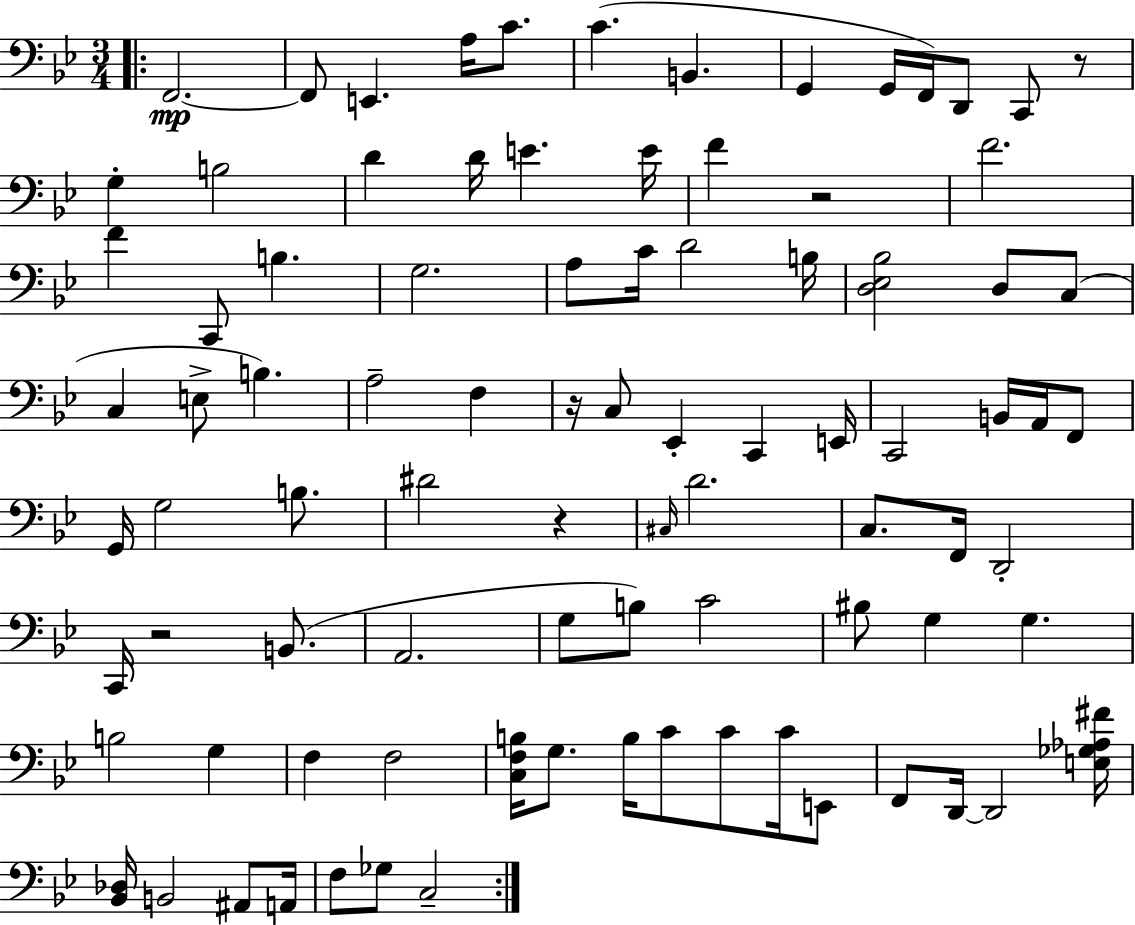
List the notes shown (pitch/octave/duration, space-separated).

F2/h. F2/e E2/q. A3/s C4/e. C4/q. B2/q. G2/q G2/s F2/s D2/e C2/e R/e G3/q B3/h D4/q D4/s E4/q. E4/s F4/q R/h F4/h. F4/q C2/e B3/q. G3/h. A3/e C4/s D4/h B3/s [D3,Eb3,Bb3]/h D3/e C3/e C3/q E3/e B3/q. A3/h F3/q R/s C3/e Eb2/q C2/q E2/s C2/h B2/s A2/s F2/e G2/s G3/h B3/e. D#4/h R/q {C#3/s} D4/h. C3/e. F2/s D2/h C2/s R/h B2/e. A2/h. G3/e B3/e C4/h B#3/e G3/q G3/q. B3/h G3/q F3/q F3/h [C3,F3,B3]/s G3/e. B3/s C4/e C4/e C4/s E2/e F2/e D2/s D2/h [E3,Gb3,Ab3,F#4]/s [Bb2,Db3]/s B2/h A#2/e A2/s F3/e Gb3/e C3/h